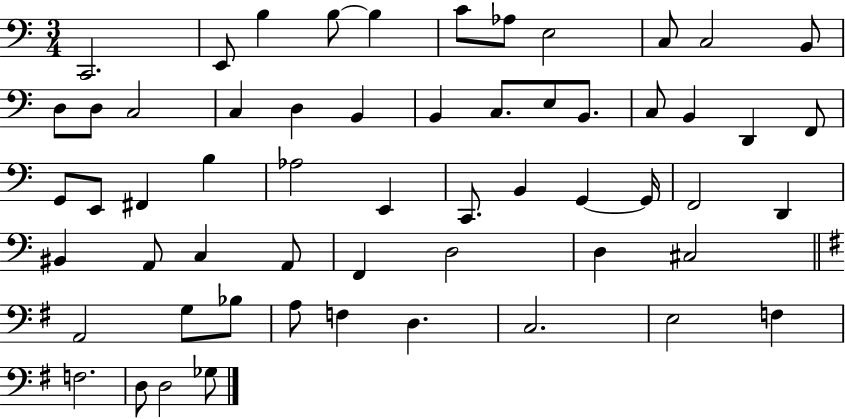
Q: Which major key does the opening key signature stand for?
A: C major